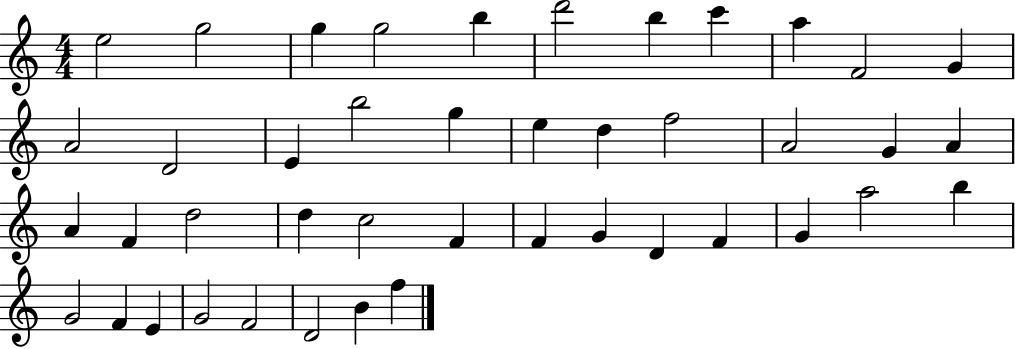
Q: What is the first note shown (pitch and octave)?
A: E5